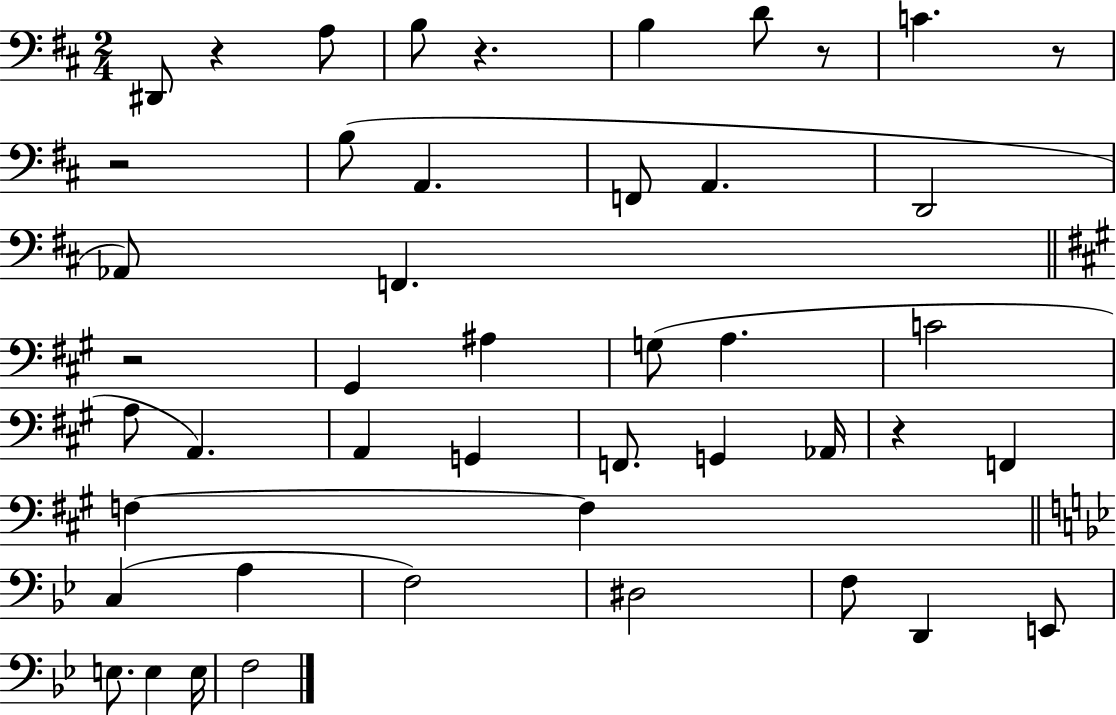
{
  \clef bass
  \numericTimeSignature
  \time 2/4
  \key d \major
  dis,8 r4 a8 | b8 r4. | b4 d'8 r8 | c'4. r8 | \break r2 | b8( a,4. | f,8 a,4. | d,2 | \break aes,8) f,4. | \bar "||" \break \key a \major r2 | gis,4 ais4 | g8( a4. | c'2 | \break a8 a,4.) | a,4 g,4 | f,8. g,4 aes,16 | r4 f,4 | \break f4~ f4 | \bar "||" \break \key bes \major c4( a4 | f2) | dis2 | f8 d,4 e,8 | \break e8. e4 e16 | f2 | \bar "|."
}